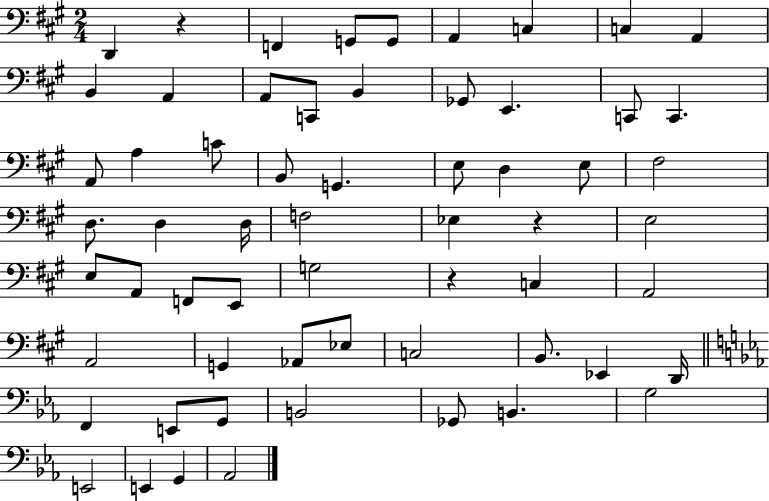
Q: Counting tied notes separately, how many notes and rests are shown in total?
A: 61